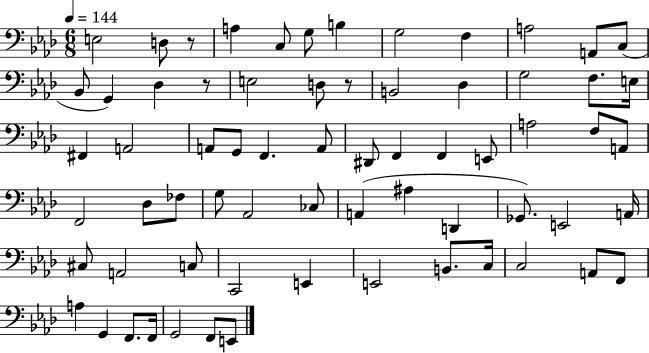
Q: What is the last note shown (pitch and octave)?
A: E2